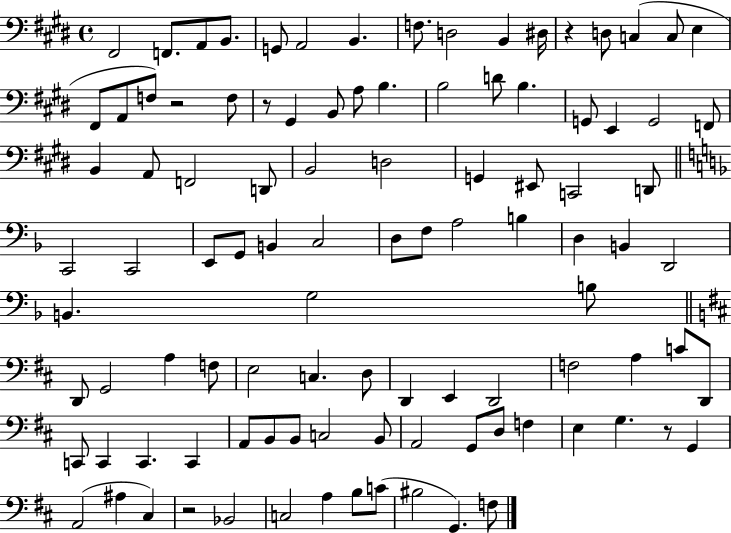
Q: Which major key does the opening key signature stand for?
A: E major